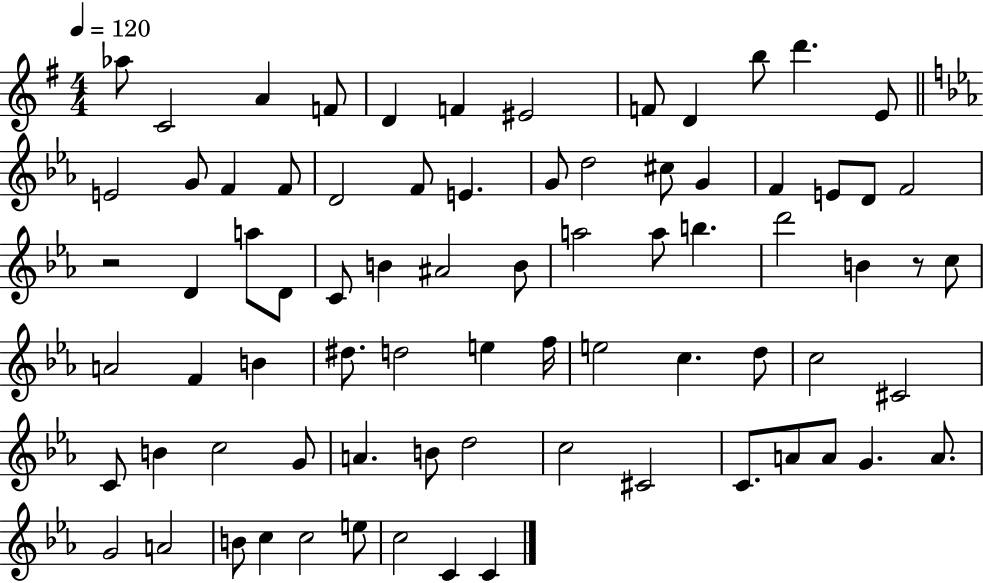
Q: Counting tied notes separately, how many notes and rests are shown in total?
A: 77